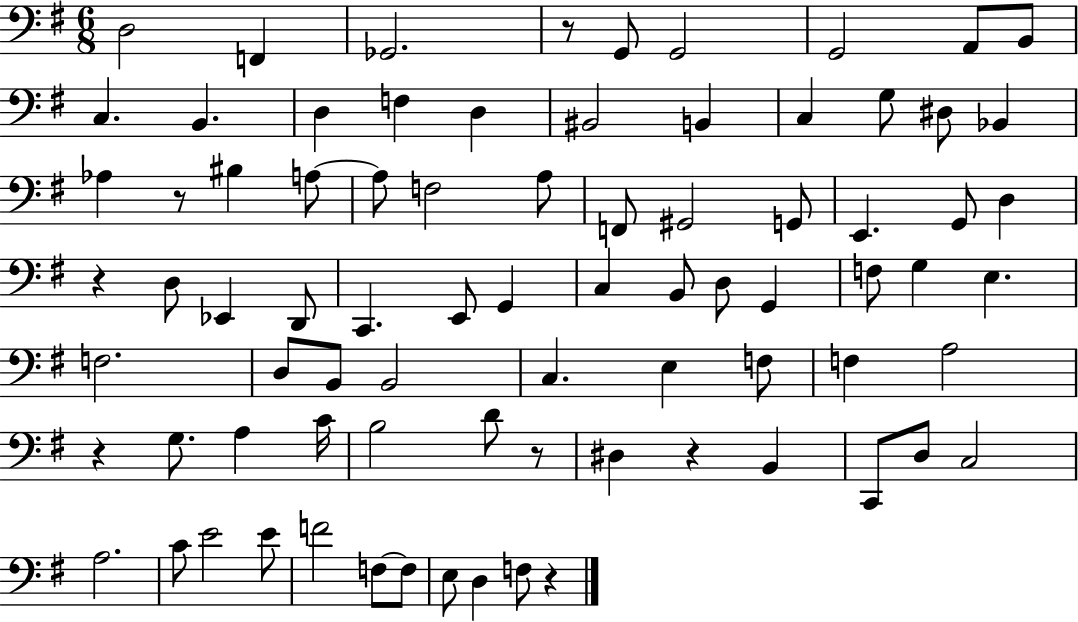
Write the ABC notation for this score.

X:1
T:
M:6/8
L:1/8
K:G clef=bass
D,4 =F,,2 | _G,,6 | z G,, G,,4 | G,,4 A,, B,, |
C,3 B,,3 | D,2 =F,2 D,2 | ^B,,4 =B,,2 | C,2 G, ^D, _B,,2 |
_A,2 z ^B,2 =A,- | A, =F,4 A, | =F,, ^G,,4 =G,, | E,,3 G,, D,2 |
z2 D, _E,,2 D,, | C,,3 E,, G,,2 | C,2 B,, D, G,,2 | =F, G,2 E,3 |
=F,6 | D, B,, B,,4 | C,3 E,2 =F, | =F,2 A,4 |
z2 G,3/2 A,2 C/2 | B,4 D z | ^D,2 z2 B,,2 | C,, D, C,4 |
A,6 | C E4 E | =F4 =F,- =F, | E, D,2 =F, z2 |]